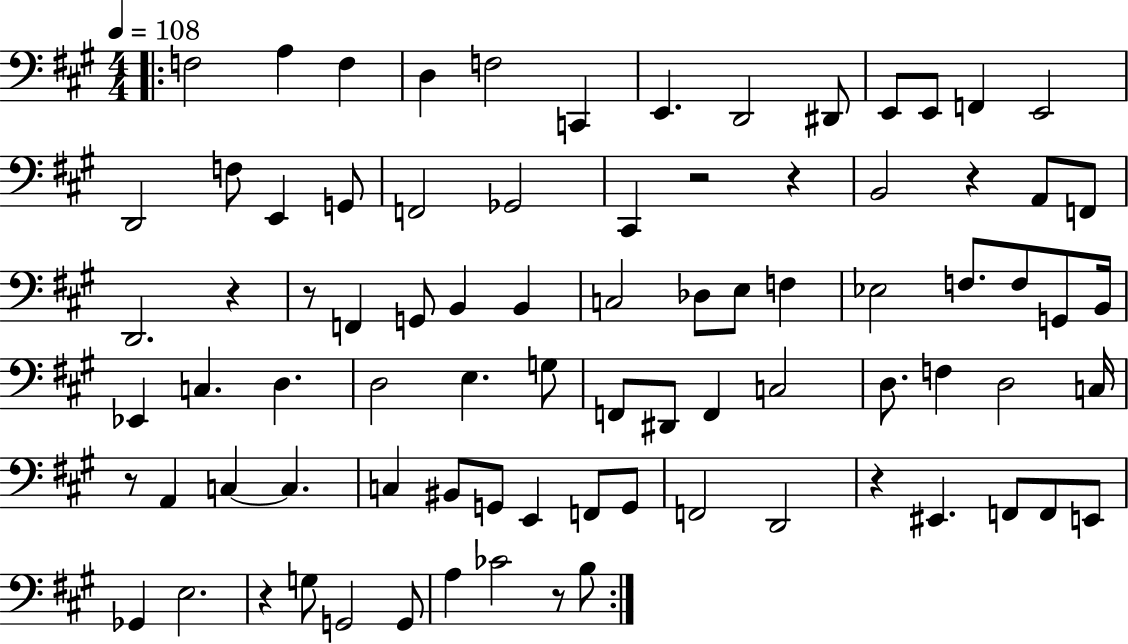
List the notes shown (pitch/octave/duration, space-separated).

F3/h A3/q F3/q D3/q F3/h C2/q E2/q. D2/h D#2/e E2/e E2/e F2/q E2/h D2/h F3/e E2/q G2/e F2/h Gb2/h C#2/q R/h R/q B2/h R/q A2/e F2/e D2/h. R/q R/e F2/q G2/e B2/q B2/q C3/h Db3/e E3/e F3/q Eb3/h F3/e. F3/e G2/e B2/s Eb2/q C3/q. D3/q. D3/h E3/q. G3/e F2/e D#2/e F2/q C3/h D3/e. F3/q D3/h C3/s R/e A2/q C3/q C3/q. C3/q B#2/e G2/e E2/q F2/e G2/e F2/h D2/h R/q E#2/q. F2/e F2/e E2/e Gb2/q E3/h. R/q G3/e G2/h G2/e A3/q Cb4/h R/e B3/e